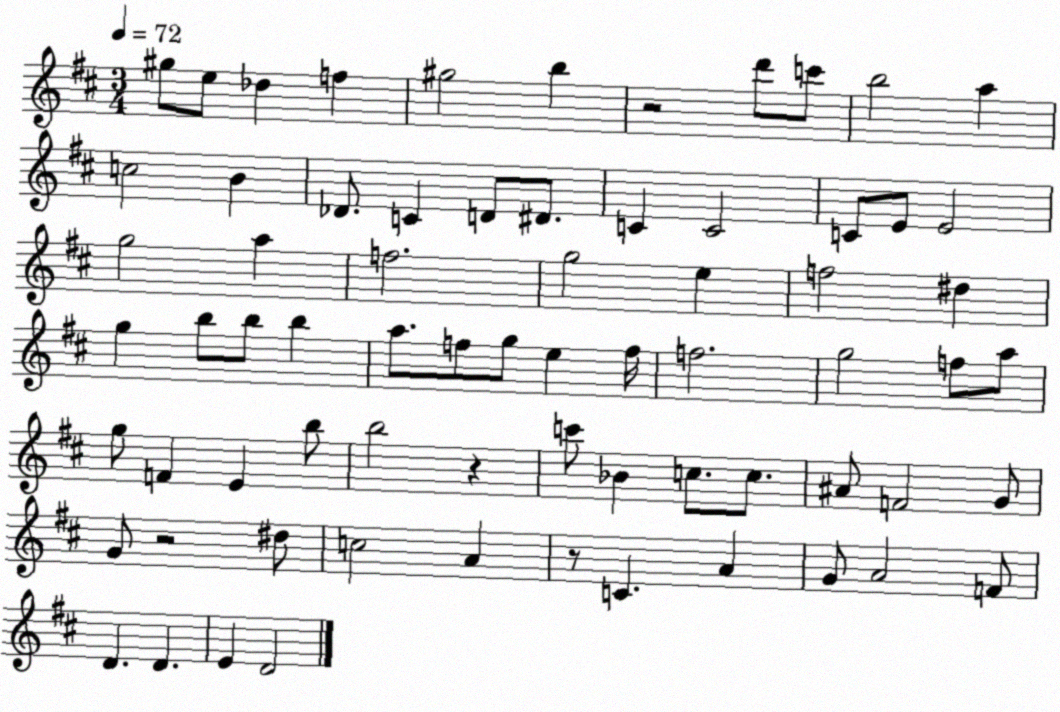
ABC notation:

X:1
T:
M:3/4
L:1/8
Q:1/4=72
K:D
^g e _d2 =f2 | ^g4 b2 | z4 d' =c' | b4 a2 |
=c4 B2 | _D3/2 =C2 =D ^D3/2 | =C2 =C4 | =C E E4 |
g4 a2 | =f6 | g4 e2 | =f4 ^d2 |
g2 b b b2 | a3/2 =f g e2 =f/2 | =f6 | g4 =f a |
g =F2 E2 b | b4 z2 | =c' _B2 =c3/2 =c3/2 | ^A =F4 G |
G z4 ^d | =c4 A2 | z =C3 A2 | G A4 =F |
D3 D3 | E2 D4 |]